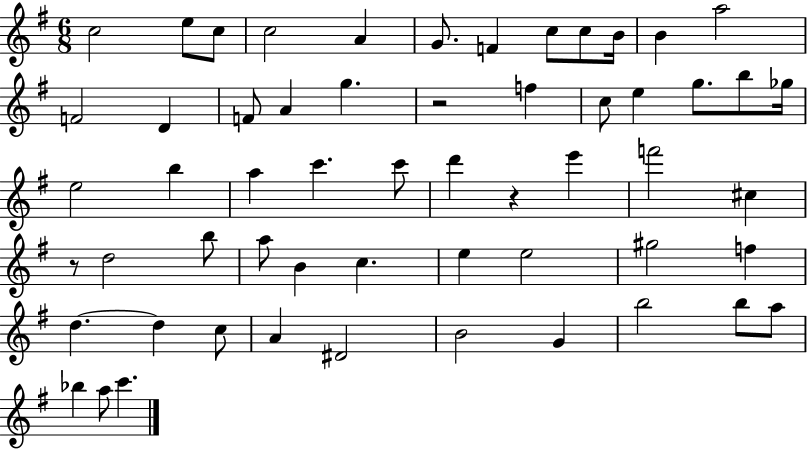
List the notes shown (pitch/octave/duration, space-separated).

C5/h E5/e C5/e C5/h A4/q G4/e. F4/q C5/e C5/e B4/s B4/q A5/h F4/h D4/q F4/e A4/q G5/q. R/h F5/q C5/e E5/q G5/e. B5/e Gb5/s E5/h B5/q A5/q C6/q. C6/e D6/q R/q E6/q F6/h C#5/q R/e D5/h B5/e A5/e B4/q C5/q. E5/q E5/h G#5/h F5/q D5/q. D5/q C5/e A4/q D#4/h B4/h G4/q B5/h B5/e A5/e Bb5/q A5/e C6/q.